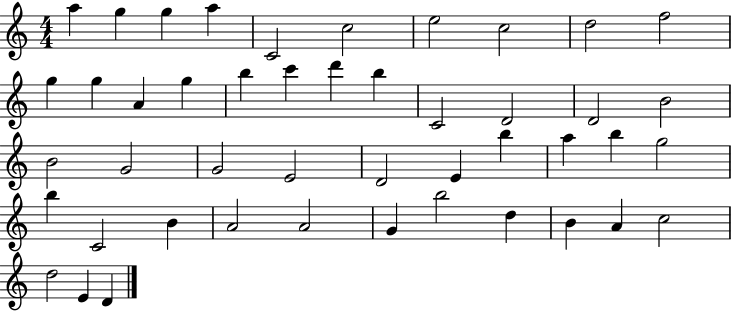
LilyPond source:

{
  \clef treble
  \numericTimeSignature
  \time 4/4
  \key c \major
  a''4 g''4 g''4 a''4 | c'2 c''2 | e''2 c''2 | d''2 f''2 | \break g''4 g''4 a'4 g''4 | b''4 c'''4 d'''4 b''4 | c'2 d'2 | d'2 b'2 | \break b'2 g'2 | g'2 e'2 | d'2 e'4 b''4 | a''4 b''4 g''2 | \break b''4 c'2 b'4 | a'2 a'2 | g'4 b''2 d''4 | b'4 a'4 c''2 | \break d''2 e'4 d'4 | \bar "|."
}